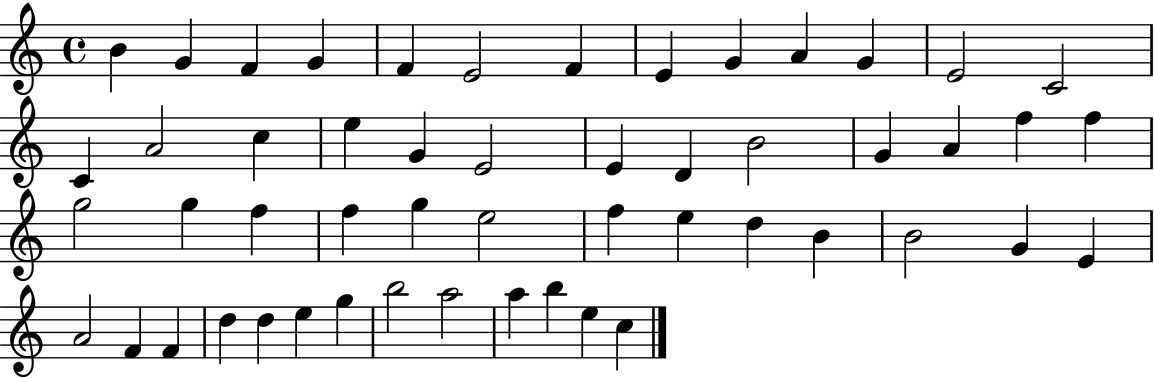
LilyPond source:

{
  \clef treble
  \time 4/4
  \defaultTimeSignature
  \key c \major
  b'4 g'4 f'4 g'4 | f'4 e'2 f'4 | e'4 g'4 a'4 g'4 | e'2 c'2 | \break c'4 a'2 c''4 | e''4 g'4 e'2 | e'4 d'4 b'2 | g'4 a'4 f''4 f''4 | \break g''2 g''4 f''4 | f''4 g''4 e''2 | f''4 e''4 d''4 b'4 | b'2 g'4 e'4 | \break a'2 f'4 f'4 | d''4 d''4 e''4 g''4 | b''2 a''2 | a''4 b''4 e''4 c''4 | \break \bar "|."
}